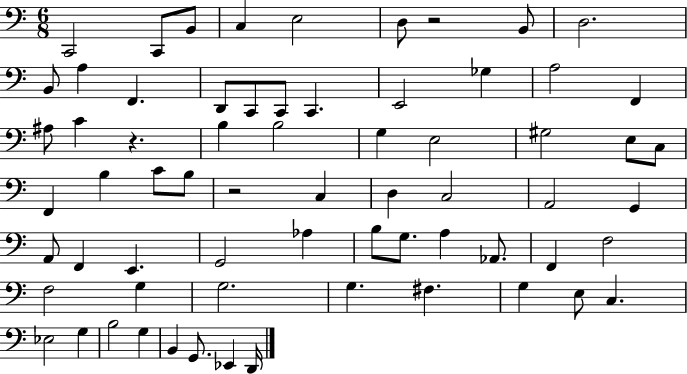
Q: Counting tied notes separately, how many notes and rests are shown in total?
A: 67